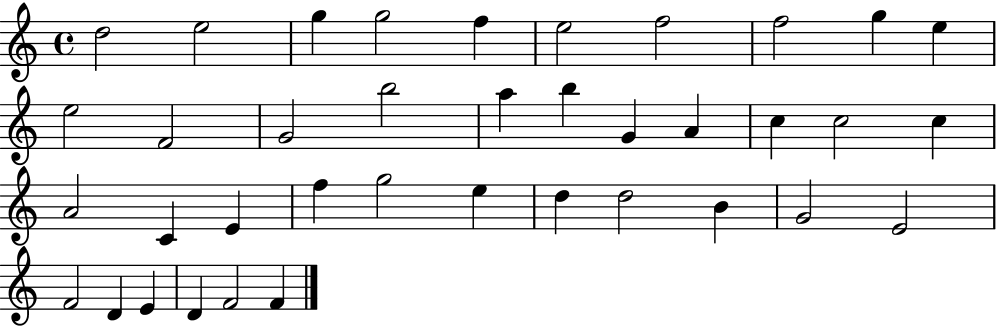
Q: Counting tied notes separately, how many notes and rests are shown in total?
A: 38